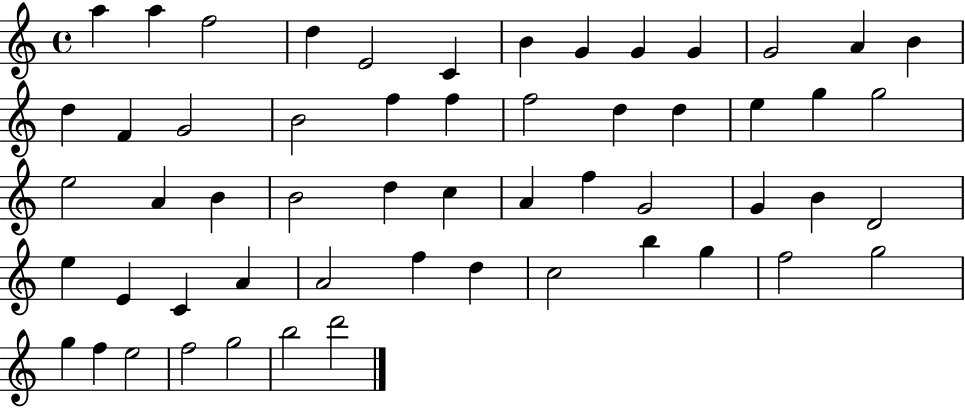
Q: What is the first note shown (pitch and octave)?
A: A5